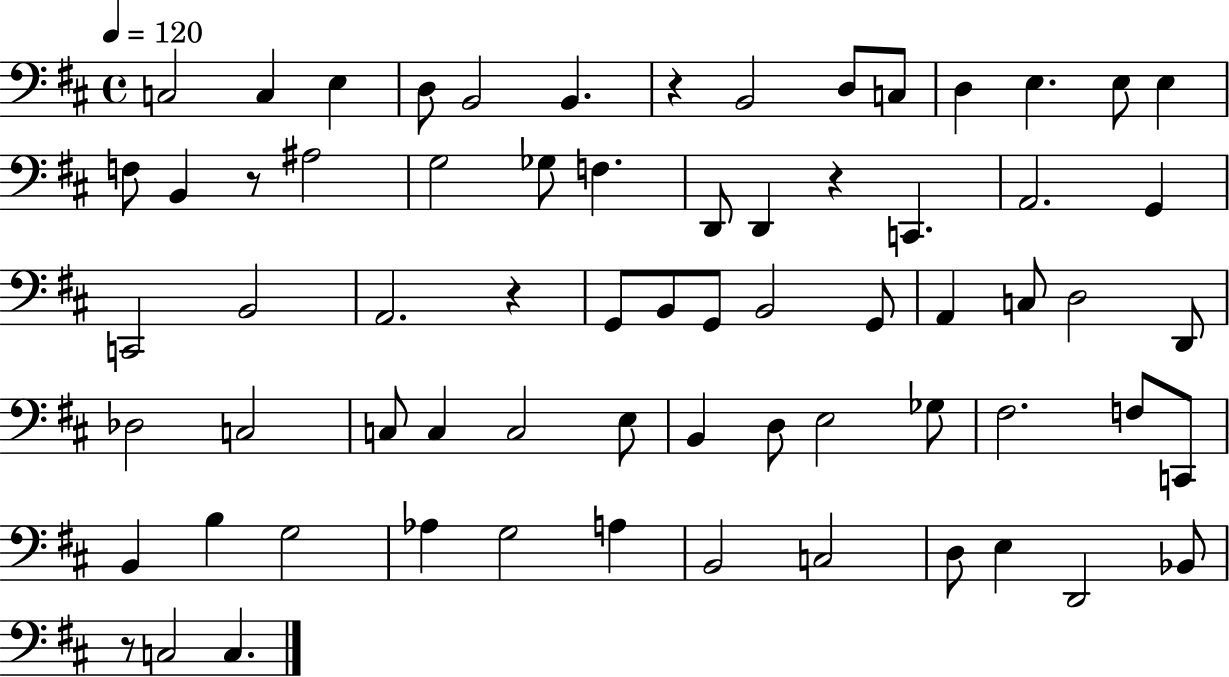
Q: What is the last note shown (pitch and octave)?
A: C3